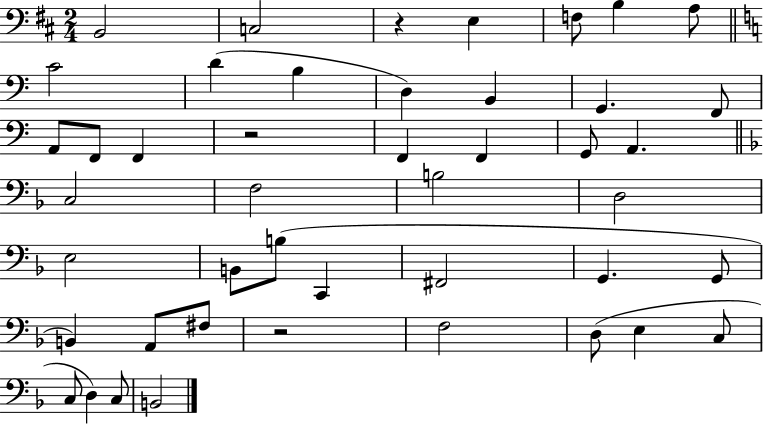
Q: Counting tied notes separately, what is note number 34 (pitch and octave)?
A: F#3